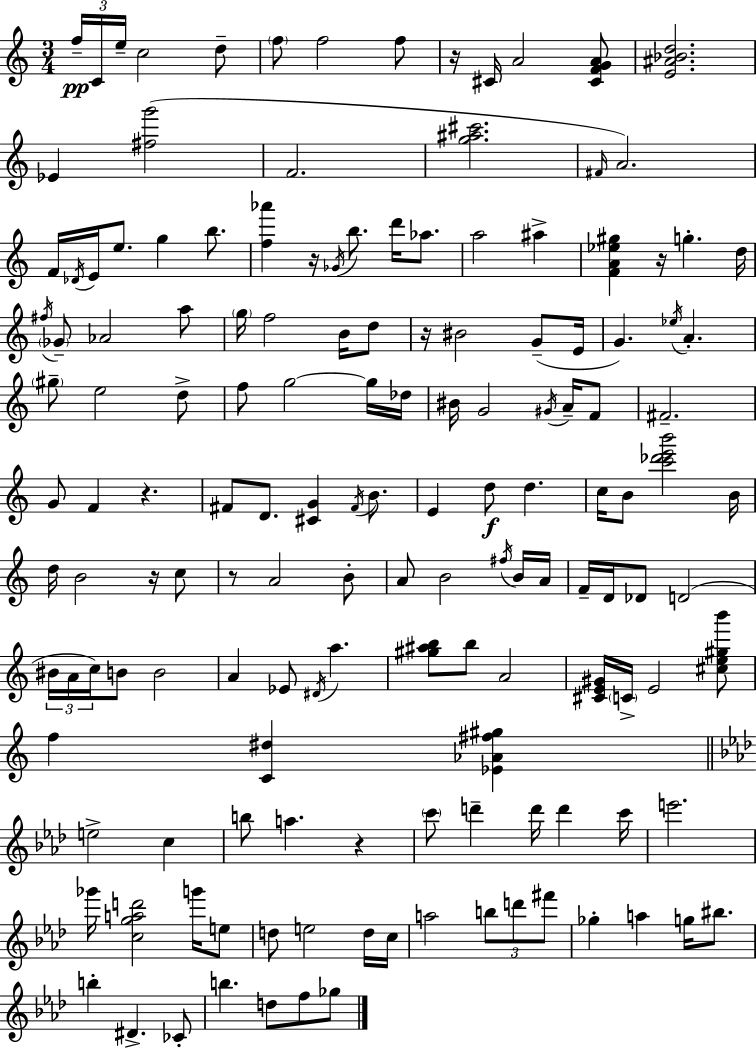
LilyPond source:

{
  \clef treble
  \numericTimeSignature
  \time 3/4
  \key c \major
  \tuplet 3/2 { f''16--\pp c'16 e''16-- } c''2 d''8-- | \parenthesize f''8 f''2 f''8 | r16 cis'16 a'2 <cis' f' g' a'>8 | <e' ais' bes' d''>2. | \break ees'4 <fis'' g'''>2( | f'2. | <g'' ais'' cis'''>2. | \grace { fis'16 }) a'2. | \break f'16 \acciaccatura { des'16 } e'16 e''8. g''4 b''8. | <f'' aes'''>4 r16 \acciaccatura { ges'16 } b''8. d'''16 aes''8. | a''2 ais''4-> | <f' a' ees'' gis''>4 r16 g''4.-. d''16 | \break \acciaccatura { fis''16 } \parenthesize ges'8-- aes'2 a''8 | \parenthesize g''16 f''2 b'16 d''8 | r16 bis'2 g'8--( e'16 | g'4.) \acciaccatura { ees''16 } a'4.-. | \break \parenthesize gis''8-- e''2 d''8-> | f''8 g''2~ g''16 des''16 | bis'16 g'2 \acciaccatura { gis'16 } a'16-- f'8 | fis'2.-- | \break g'8 f'4 r4. | fis'8 d'8. <cis' g'>4 \acciaccatura { fis'16 } b'8. | e'4 d''8\f d''4. | c''16 b'8 <c''' des''' e''' b'''>2 b'16 | \break d''16 b'2 r16 c''8 | r8 a'2 b'8-. | a'8 b'2 \acciaccatura { fis''16 } b'16 a'16 | f'16-- d'16 des'8 d'2( | \break \tuplet 3/2 { bis'16 a'16 c''16) } b'8 b'2 | a'4 ees'8 \acciaccatura { dis'16 } a''4. | <gis'' ais'' b''>8 b''8 a'2 | <cis' e' gis'>16 \parenthesize c'16-> e'2 <cis'' e'' gis'' b'''>8 | \break f''4 <c' dis''>4 <ees' aes' fis'' gis''>4 | \bar "||" \break \key aes \major e''2-> c''4 | b''8 a''4. r4 | \parenthesize c'''8 d'''4-- d'''16 d'''4 c'''16 | e'''2. | \break ges'''16 <c'' g'' a'' d'''>2 g'''16 e''8 | d''8 e''2 d''16 c''16 | a''2 \tuplet 3/2 { b''8 d'''8 fis'''8 } | ges''4-. a''4 g''16 bis''8. | \break b''4-. dis'4.-> ces'8-. | b''4. d''8 f''8 ges''8 | \bar "|."
}